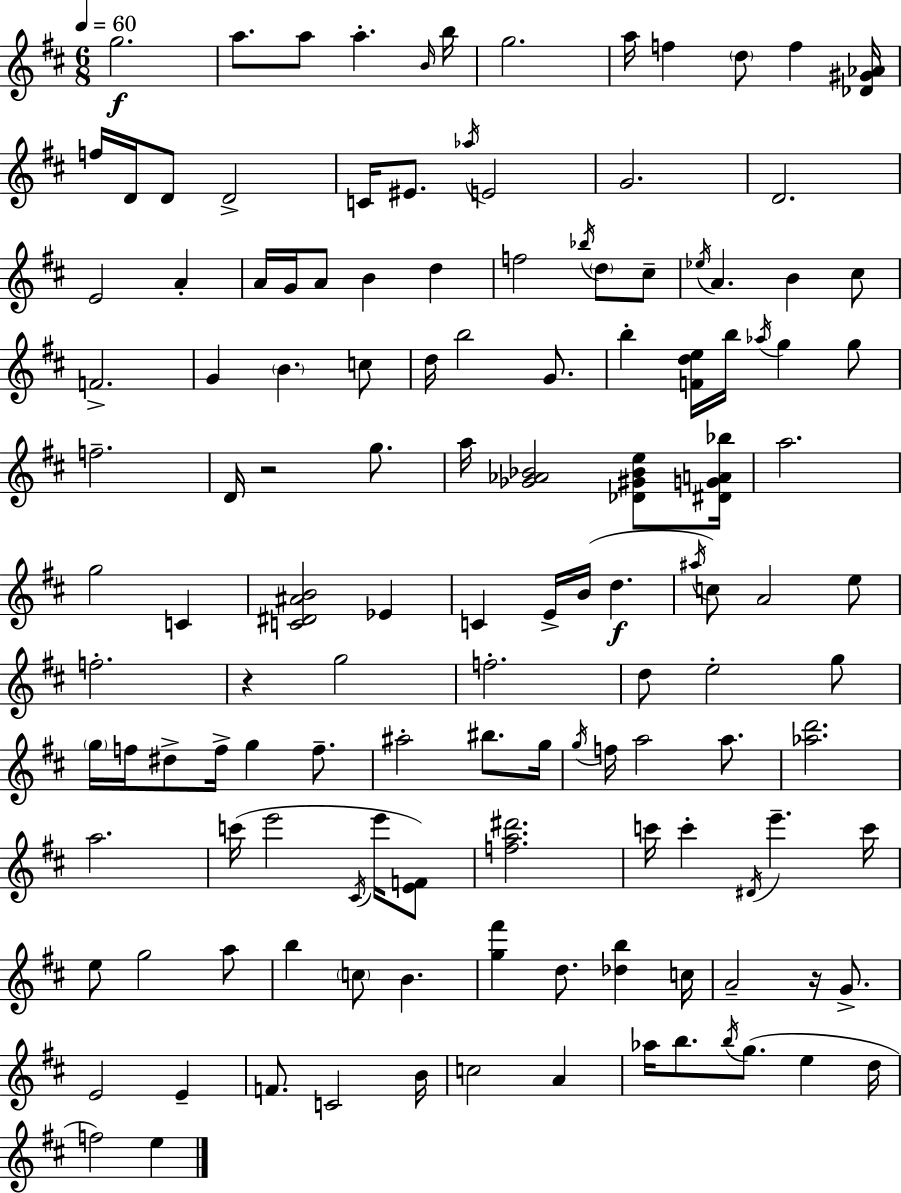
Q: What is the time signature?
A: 6/8